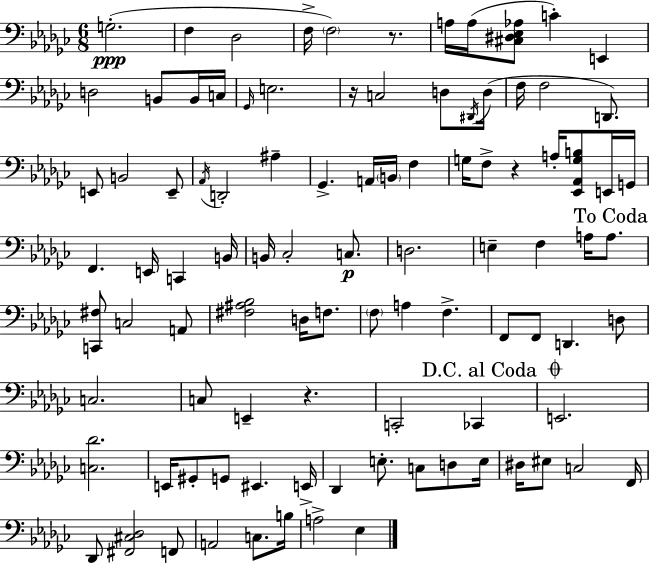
{
  \clef bass
  \numericTimeSignature
  \time 6/8
  \key ees \minor
  g2.-.(\ppp | f4 des2 | f16-> \parenthesize f2) r8. | a16 a16( <cis dis ees aes>8 c'4-.) e,4 | \break d2 b,8 b,16 c16 | \grace { ges,16 } e2. | r16 c2 d8 \acciaccatura { dis,16 } d16( | f16 f2 d,8.) | \break e,8 b,2 e,8-- | \acciaccatura { aes,16 } d,2-. ais4-- | ges,4.-> a,16 \parenthesize b,16 f4 | g16 f8-> r4 a16-. <ees, aes, g b>8 e,16 g,16 | \break f,4. e,16 c,4 b,16 | b,16 ces2-. c8.\p | d2. | e4-- f4 a16 a8. | \break \once \override Score.RehearsalMark.break-visibility = #begin-of-line-invisible \once \override Score.RehearsalMark.self-alignment-X = #RIGHT \mark "To Coda" <c, fis>8 c2 a,8 | <fis ais bes>2 d16 f8. | \parenthesize f8 a4 f4.-> | f,8 f,8 d,4. d8 | \break c2. | c8 e,4-- r4. | c,2-. ces,4 | \once \override Score.RehearsalMark.break-visibility = #begin-of-line-invisible \once \override Score.RehearsalMark.self-alignment-X = #RIGHT \mark "D.C. al Coda" <>^\markup { \musicglyph "scripts.coda" } e,2. | \break <c des'>2. | e,16 gis,8-. g,8 eis,4. e,16-> | des,4 e8.-. c8 d8 e16 | dis16 eis8 c2 f,16 | \break des,8 <fis, cis des>2 f,8 | a,2 c8. b16 | a2-> ees4 | \bar "|."
}